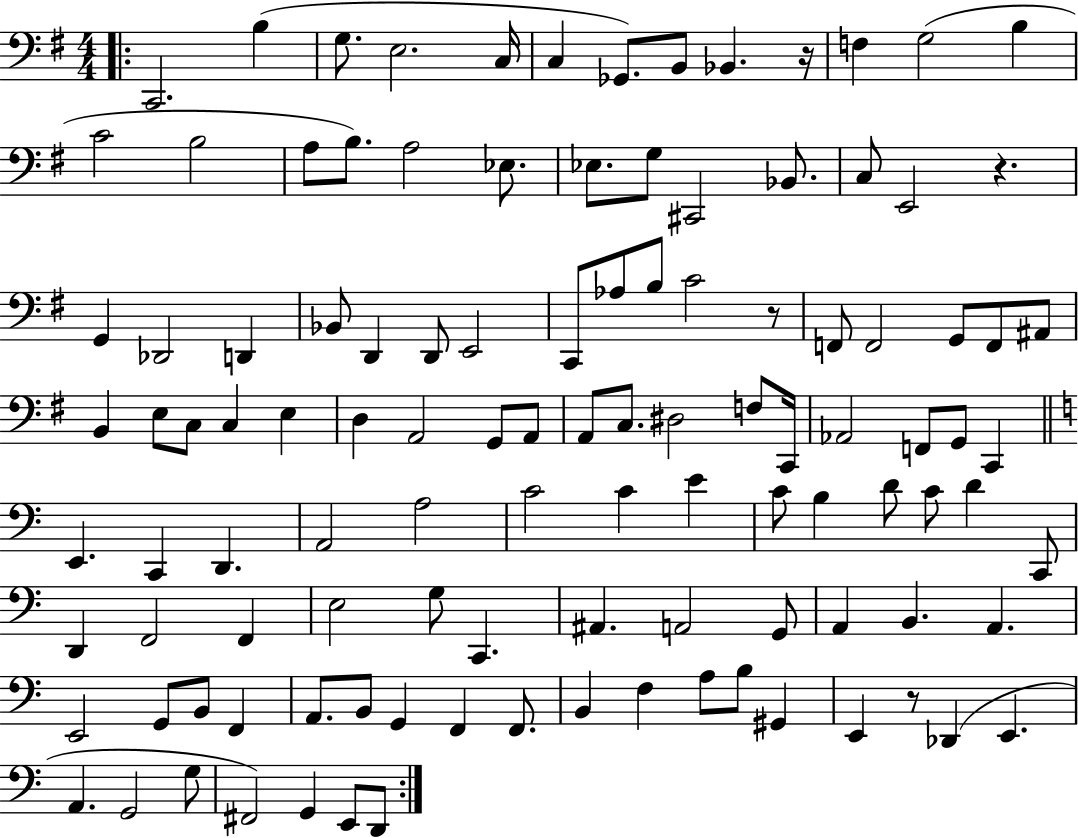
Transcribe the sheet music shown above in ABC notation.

X:1
T:
M:4/4
L:1/8
K:G clef=bass
|: C,,6 (B,2 | G,3/2 E,6 C,/2 | C,2 _G,,3/2) B,, _B,,3 z/2 | =F,2 (G,4 B,2 |
C4 B,4 | A, B,3/2) A,4 _E,3/2 | _E,3/2 G, ^C,,4 _B,,3/2 | C, E,,4 z3 |
G,,2 _D,,4 =D,,2 | _B,, D,,2 D,, E,,4 | C,, _A, B, C4 z | =F,, =F,,4 G,, =F,, ^A,, |
B,,2 E, C, C,2 E,2 | D,2 A,,4 G,, A,, | A,, C,3/2 ^D,4 =F, C,,/2 | _A,,4 =F,, G,, C,,2 ||
K:C clef=bass
E,,3 C,,2 D,,3 | A,,4 A,4 | C4 C2 E2 | C B,2 D C D2 C,, |
D,,2 F,,4 F,,2 | E,4 G, C,,3 | ^A,,3 =A,,4 G,, | A,,2 B,,3 A,,3 |
E,,4 G,, B,, F,,2 | A,,3/2 B,, G,,2 F,,2 F,,3/2 | B,,2 F,2 A, B, ^G,,2 | E,,2 z (_D,,2 E,,3 |
A,,3 G,,4 G, | ^F,,4) G,,2 E,, D,, :|